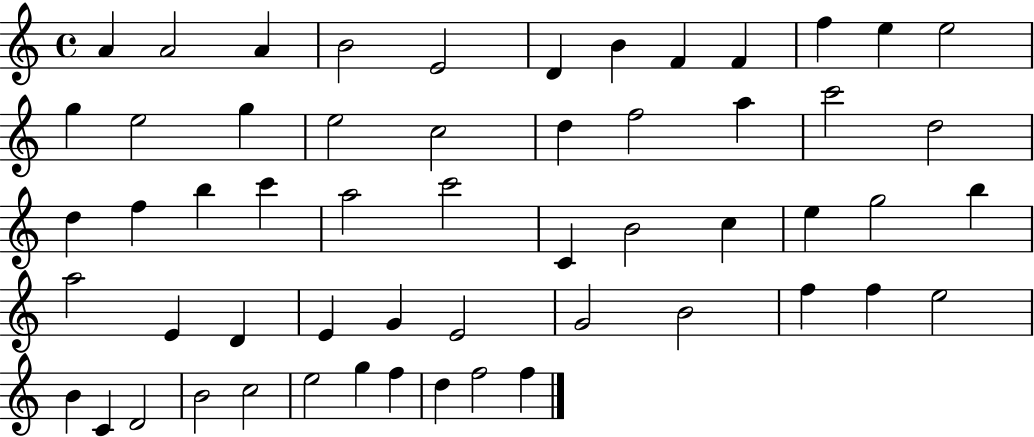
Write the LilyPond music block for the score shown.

{
  \clef treble
  \time 4/4
  \defaultTimeSignature
  \key c \major
  a'4 a'2 a'4 | b'2 e'2 | d'4 b'4 f'4 f'4 | f''4 e''4 e''2 | \break g''4 e''2 g''4 | e''2 c''2 | d''4 f''2 a''4 | c'''2 d''2 | \break d''4 f''4 b''4 c'''4 | a''2 c'''2 | c'4 b'2 c''4 | e''4 g''2 b''4 | \break a''2 e'4 d'4 | e'4 g'4 e'2 | g'2 b'2 | f''4 f''4 e''2 | \break b'4 c'4 d'2 | b'2 c''2 | e''2 g''4 f''4 | d''4 f''2 f''4 | \break \bar "|."
}